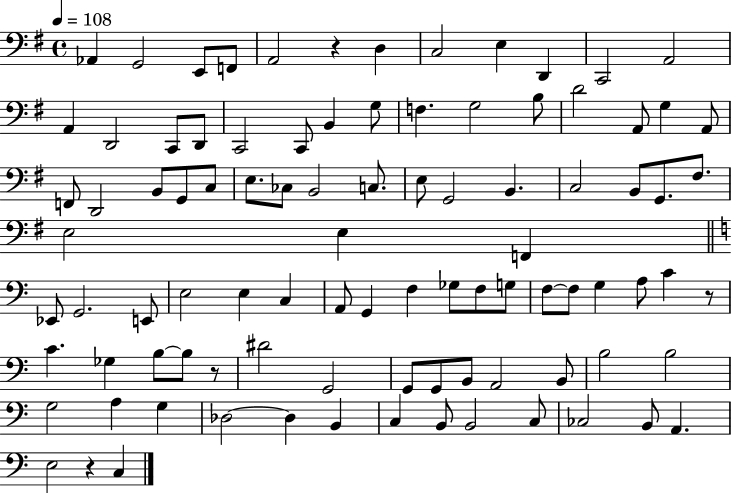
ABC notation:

X:1
T:
M:C
L:1/8
Q:1/4=108
K:G clef=bass
_A,,2 G,,4 E,, =F,, | A,,4 z2 D,2 | C,4 E,2 D,,2 | C,,4 A,,4 |
A,,2 D,,4 C,, D,, | C,,4 C,, B,,2 G, | =F,3 G,4 B, | D4 A,, G,2 A,, |
=F,, D,,4 B,, G,, C, | E,3/2 _C, B,,4 =C,3/2 | E, G,,4 B,,3 | C,4 B,, G,,3/2 F,3/2 |
E,4 E,2 =F,,2 ||
K:Am clef=bass
_E,, G,,6 =E,, | E,4 E,2 C,2 | A,, G,,2 F,2 _G, F, =G, | F,- F, G,2 A, C2 z |
C3 _G,2 B,- B, z | ^D4 G,,4 | G,, G,, B,, A,,4 B,, | B,4 B,4 |
G,4 A,2 G,2 | _D,4- _D,2 B,,2 | C,2 B,, B,,4 C, | _C,4 B,, A,,3 |
E,4 z2 C,2 |]